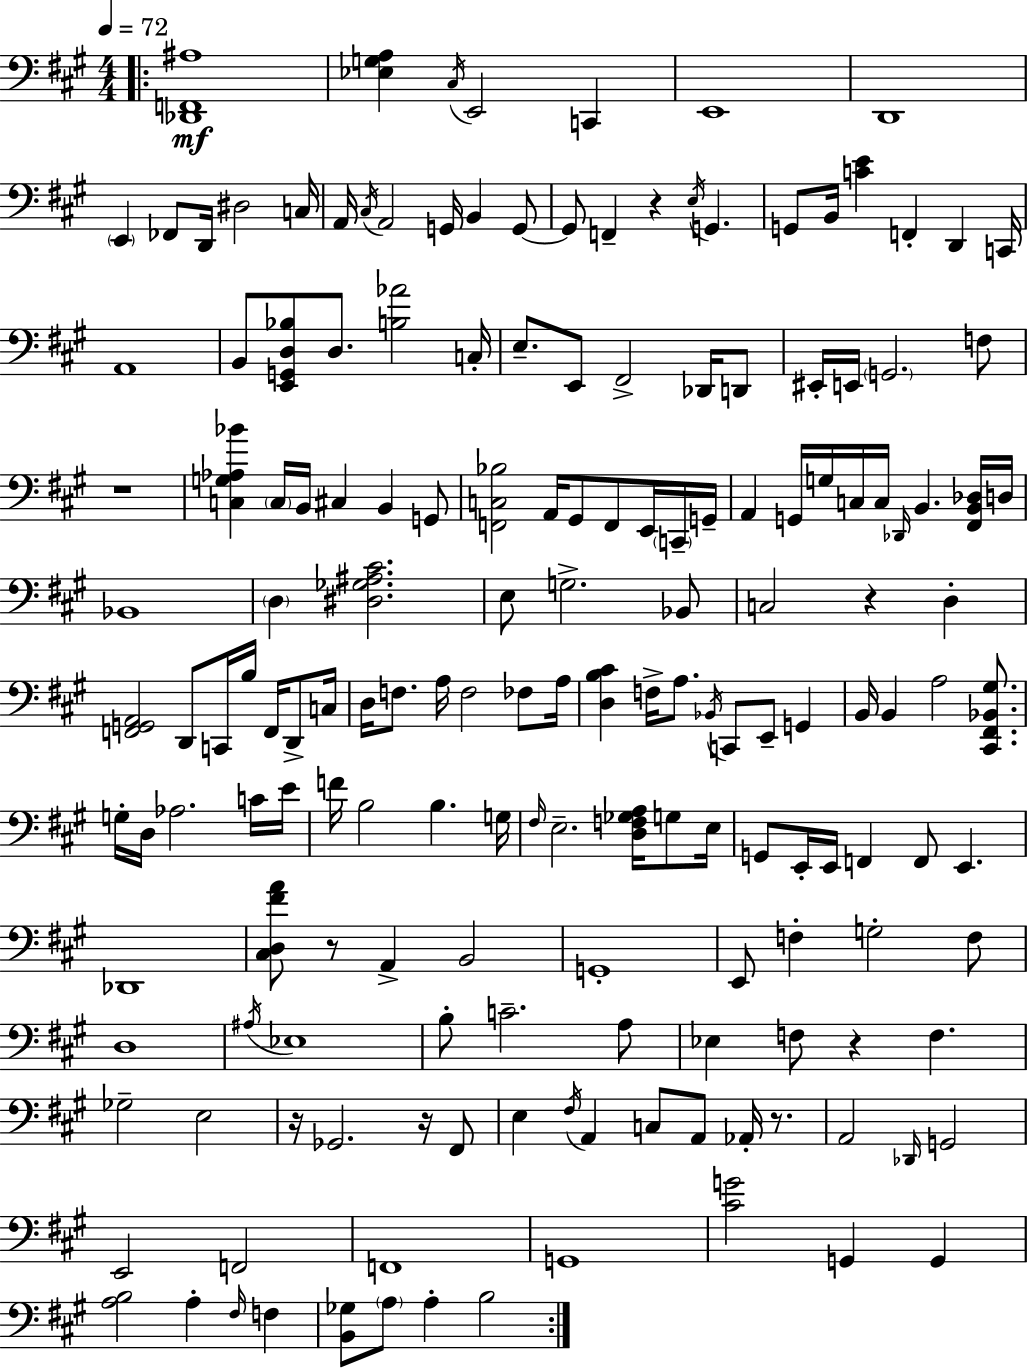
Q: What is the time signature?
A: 4/4